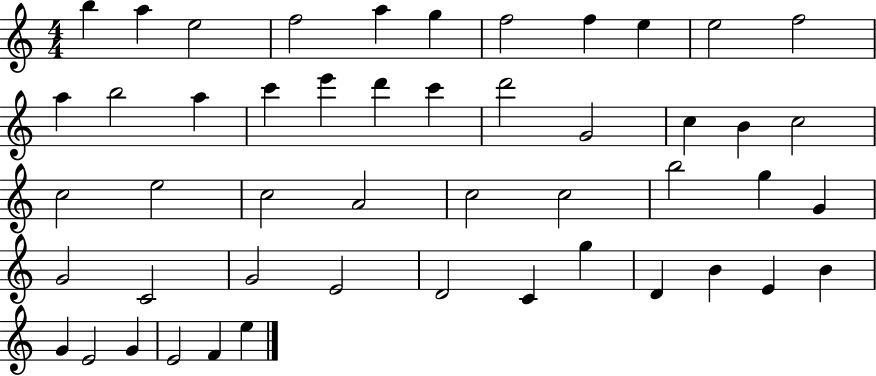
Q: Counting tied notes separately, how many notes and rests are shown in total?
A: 49